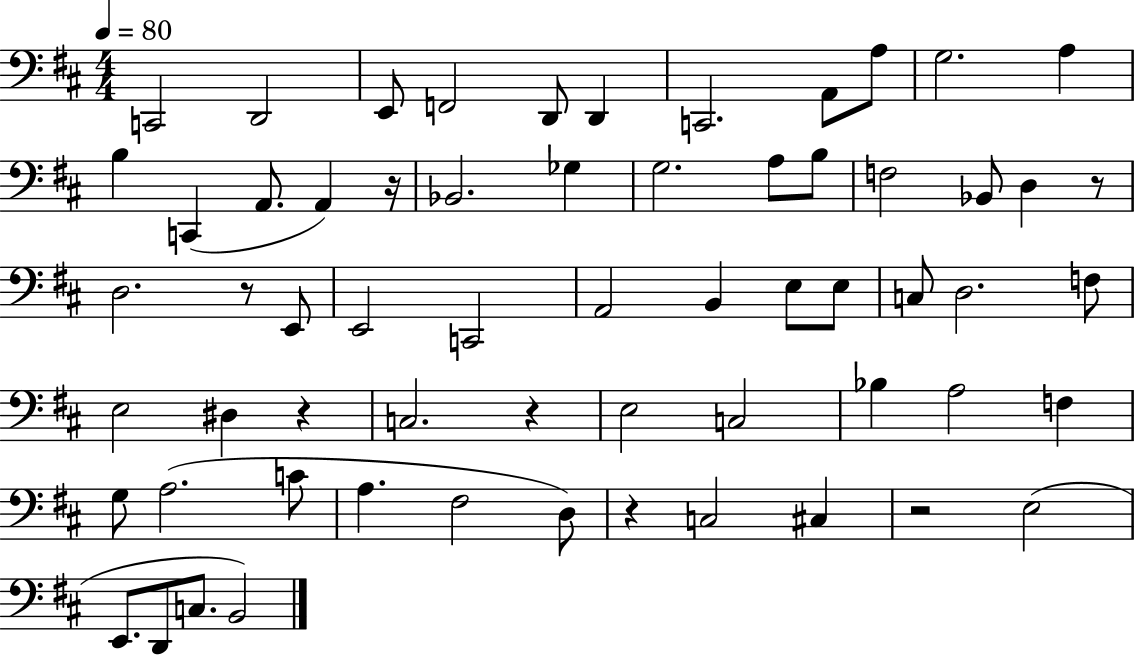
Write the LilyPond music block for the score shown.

{
  \clef bass
  \numericTimeSignature
  \time 4/4
  \key d \major
  \tempo 4 = 80
  c,2 d,2 | e,8 f,2 d,8 d,4 | c,2. a,8 a8 | g2. a4 | \break b4 c,4( a,8. a,4) r16 | bes,2. ges4 | g2. a8 b8 | f2 bes,8 d4 r8 | \break d2. r8 e,8 | e,2 c,2 | a,2 b,4 e8 e8 | c8 d2. f8 | \break e2 dis4 r4 | c2. r4 | e2 c2 | bes4 a2 f4 | \break g8 a2.( c'8 | a4. fis2 d8) | r4 c2 cis4 | r2 e2( | \break e,8. d,8 c8. b,2) | \bar "|."
}